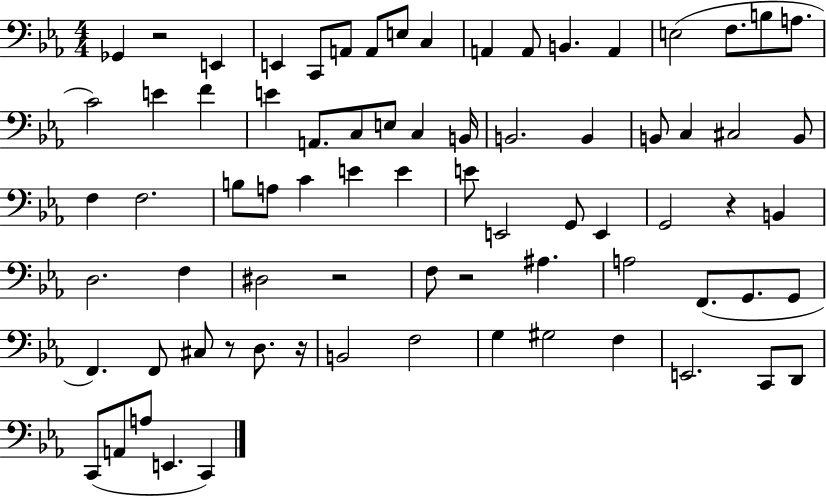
X:1
T:
M:4/4
L:1/8
K:Eb clef=bass
_G,,2 z4 =E,,2 | =E,,2 C,, =A,, =A,, =E, C,2 | =A,,2 =A,, =B,,3 =A,,2 | (=E,4 F,3/2 =B, =A,3/2 |
C4) =E2 F2 | =E2 =A,,3/2 C, =E, C,2 =B,,/2 | =B,,6 =B,,2 | =B,, C,2 ^C,4 =B,, |
F,2 F,6 | =B, =A, C2 =E2 =E2 | =E =E,,4 G,, =E,,2 | G,,4 z2 =B,,2 |
D,6 F,2 | ^D,4 z4 | F, z4 ^A,3 | =A,4 (F,,3/2 G,,3/2 G,, |
F,,3) F,, ^C, z D,3/2 z/2 | =B,,4 F,4 | G,2 ^G,4 F,2 | =E,,6 C,, D,, |
(C,, =A,, =A, =E,,3 C,,2) |]